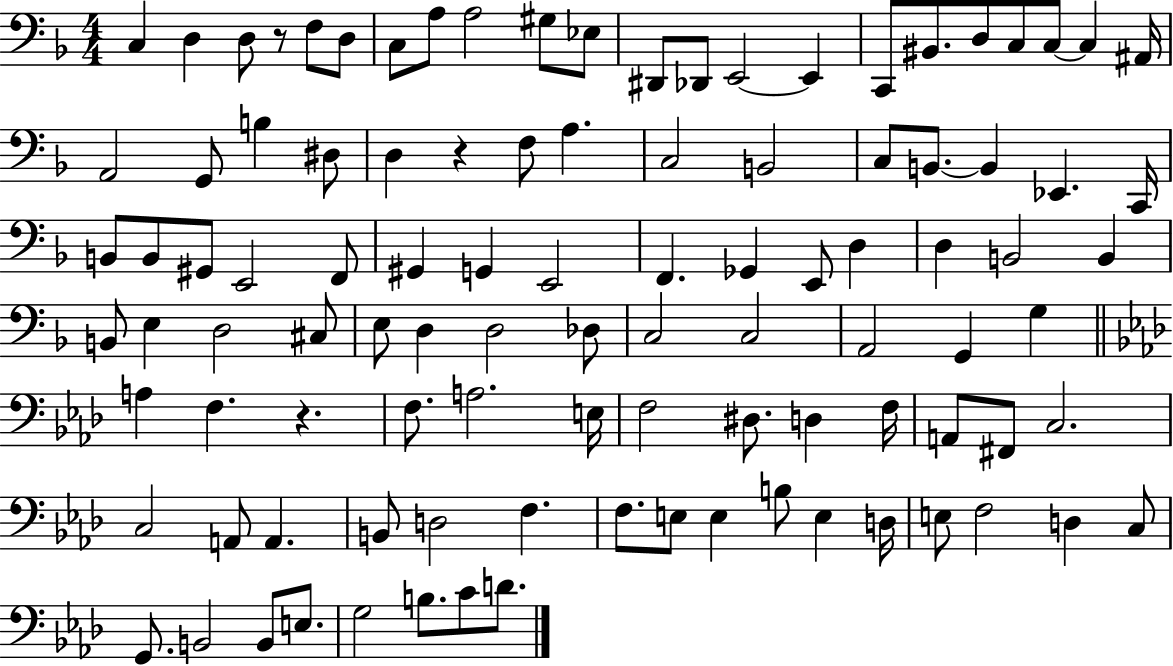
X:1
T:
M:4/4
L:1/8
K:F clef=bass
C,2 D,2 D, z F, D, | C, A, A,4 ^G, _E, | ^D,, _D,, E,,4- E,,2 | C,, ^B,,3/2 D, C, C,- C,2 ^A,,/2 |
A,,4 G,, =B,2 ^D, | D,2 z2 F, A,3 | C,4 =B,,4 | C, =B,,3/2- =B,,2 _E,,3 C,,/2 |
=B,, =B,, ^G,, E,,4 F,, | ^G,,2 =G,,2 E,,4 | F,,3 _G,,2 E,, D,2 | D,2 =B,,4 =B,,2 |
=B,, E,2 D,4 ^C, | E, D,2 D,4 _D, | C,4 C,4 | A,,4 G,,2 G,2 ||
K:Ab clef=bass
=A,2 F,3 z3 | F,3/2 =A,6 =E,/2 | F,4 ^D,3/2 =D,2 F,/2 | =A,, ^F,, C,6 |
C,4 =A,, =A,,3 | =B,, =D,4 F,3 | F,3/2 =E, =E,2 =B, =E,2 =D,/2 | =E, F,4 =D,2 C, |
G,,3/2 =B,,4 =B,, =E,3/2 | G,4 =B,3/2 C =D3/2 |]